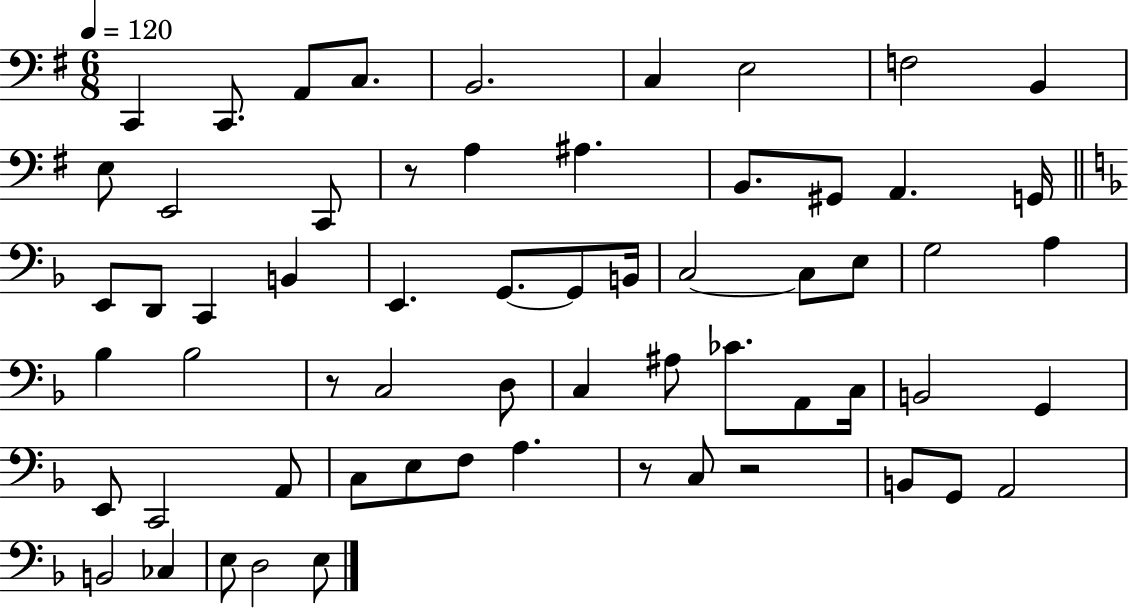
C2/q C2/e. A2/e C3/e. B2/h. C3/q E3/h F3/h B2/q E3/e E2/h C2/e R/e A3/q A#3/q. B2/e. G#2/e A2/q. G2/s E2/e D2/e C2/q B2/q E2/q. G2/e. G2/e B2/s C3/h C3/e E3/e G3/h A3/q Bb3/q Bb3/h R/e C3/h D3/e C3/q A#3/e Cb4/e. A2/e C3/s B2/h G2/q E2/e C2/h A2/e C3/e E3/e F3/e A3/q. R/e C3/e R/h B2/e G2/e A2/h B2/h Cb3/q E3/e D3/h E3/e